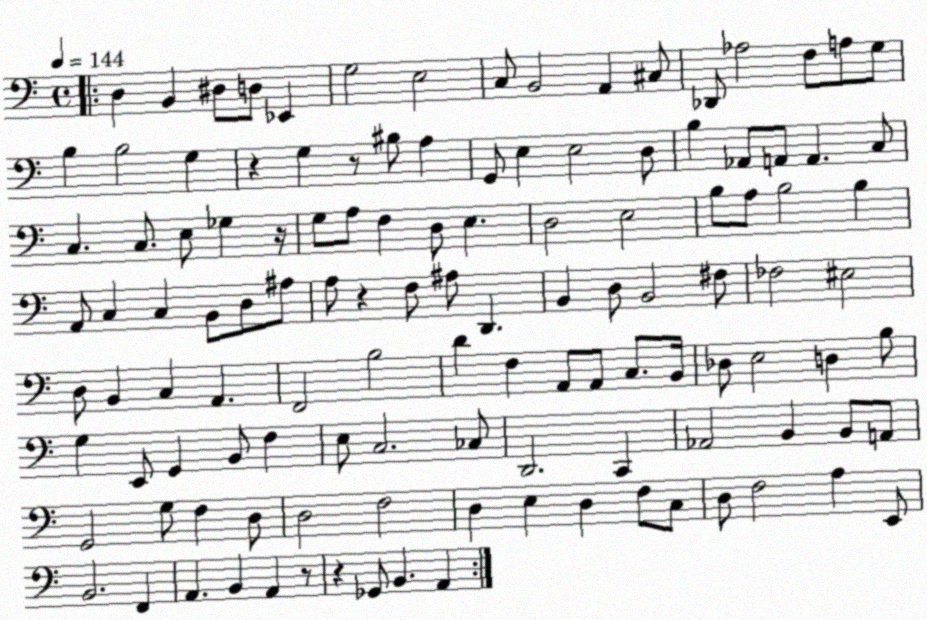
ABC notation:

X:1
T:
M:C
L:1/8
Q:1/4=144
K:C clef=bass
|: D,2 B,,2 ^D, =D, _E,,2 | G,4 E,4 | C, B,,4 A,,2 ^C, | _D,, _A,4 F, =A, G, |
B,2 B,4 G,2 | z2 G,2 z ^B, A,2 | G,, E,2 E,4 D, | B,2 _A,, =A,, =A,,3 C, |
C,3 C,3/2 E, _G,2 z/2 | G, A, F,2 D, E,3 | D,4 E,4 | B, A, B,4 B,2 |
A,, C,2 C,2 B,, D, ^A, | A, z2 F, ^A, D,,3 | B,,2 D, B,,4 ^F, | _F,4 ^E,4 |
D, B,,2 C,2 A,,3 | F,,4 B,4 | D2 F,2 A,, A,, C,3/2 B,,/2 | _D, E,4 =D,2 B, |
G,2 E,, G,,2 B,, F,2 | E, C,6 _C, | D,,6 C,,2 | _A,,4 B,,2 B,, =A,, |
G,,4 G, F,2 D, | D,4 F,4 | D,2 E,2 D,2 F, C, | D, F,4 A,2 E,, |
B,,6 F,,2 | A,,3 B,,2 A,,2 z | z2 _G,, B,,3 A,,2 :|